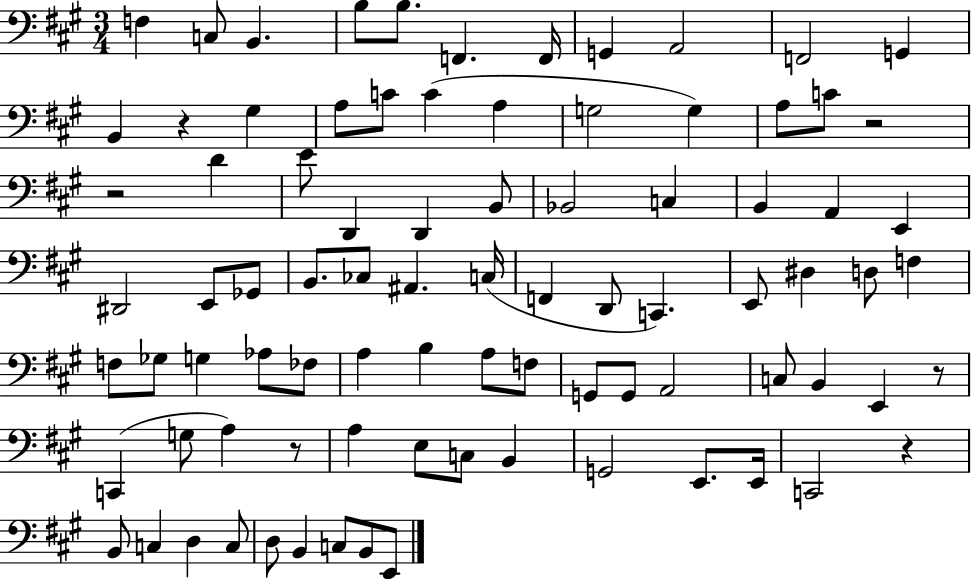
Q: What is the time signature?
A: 3/4